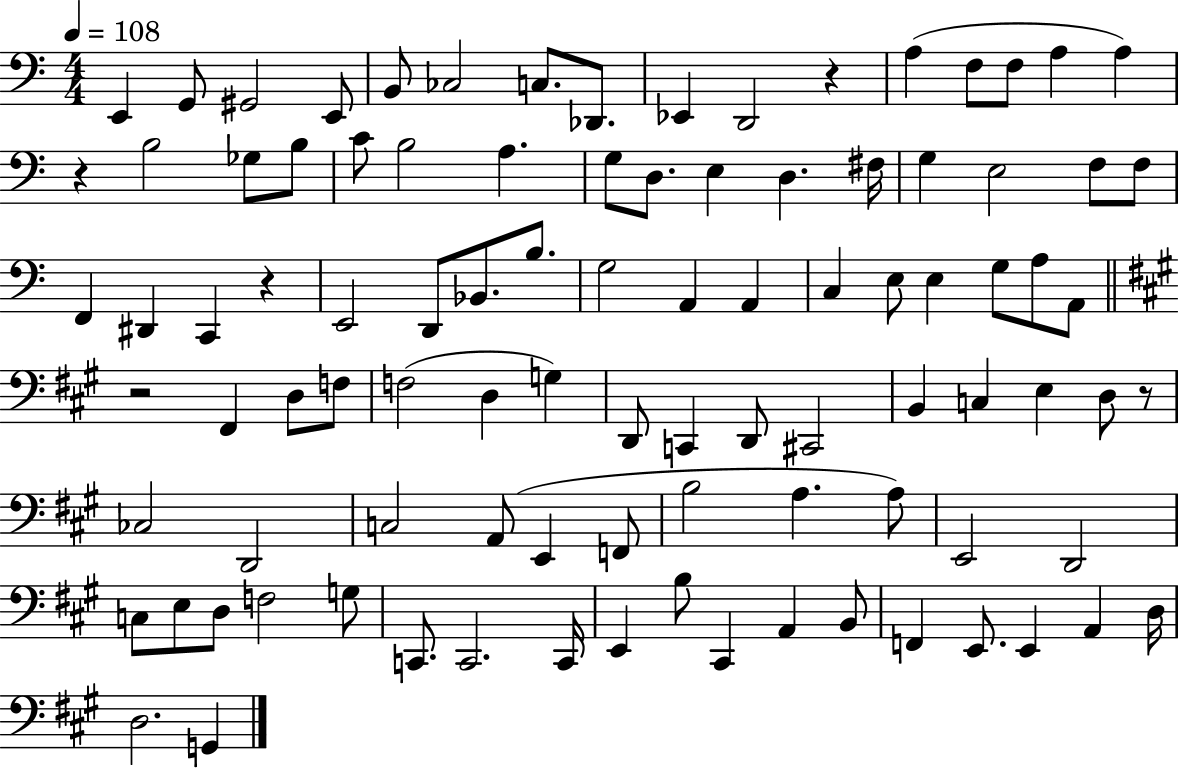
E2/q G2/e G#2/h E2/e B2/e Cb3/h C3/e. Db2/e. Eb2/q D2/h R/q A3/q F3/e F3/e A3/q A3/q R/q B3/h Gb3/e B3/e C4/e B3/h A3/q. G3/e D3/e. E3/q D3/q. F#3/s G3/q E3/h F3/e F3/e F2/q D#2/q C2/q R/q E2/h D2/e Bb2/e. B3/e. G3/h A2/q A2/q C3/q E3/e E3/q G3/e A3/e A2/e R/h F#2/q D3/e F3/e F3/h D3/q G3/q D2/e C2/q D2/e C#2/h B2/q C3/q E3/q D3/e R/e Cb3/h D2/h C3/h A2/e E2/q F2/e B3/h A3/q. A3/e E2/h D2/h C3/e E3/e D3/e F3/h G3/e C2/e. C2/h. C2/s E2/q B3/e C#2/q A2/q B2/e F2/q E2/e. E2/q A2/q D3/s D3/h. G2/q